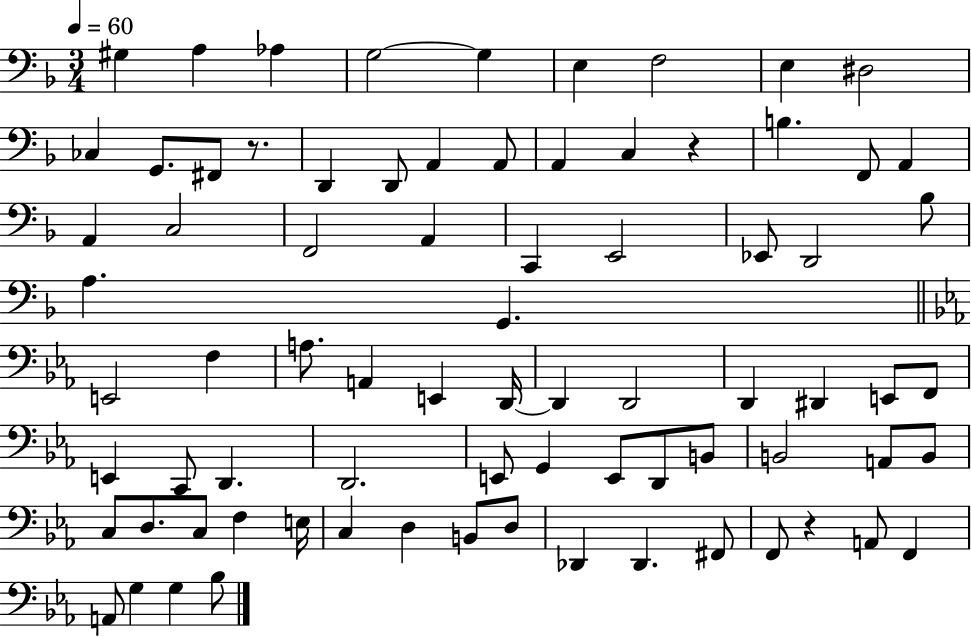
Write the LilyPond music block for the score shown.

{
  \clef bass
  \numericTimeSignature
  \time 3/4
  \key f \major
  \tempo 4 = 60
  gis4 a4 aes4 | g2~ g4 | e4 f2 | e4 dis2 | \break ces4 g,8. fis,8 r8. | d,4 d,8 a,4 a,8 | a,4 c4 r4 | b4. f,8 a,4 | \break a,4 c2 | f,2 a,4 | c,4 e,2 | ees,8 d,2 bes8 | \break a4. g,4. | \bar "||" \break \key ees \major e,2 f4 | a8. a,4 e,4 d,16~ | d,4 d,2 | d,4 dis,4 e,8 f,8 | \break e,4 c,8 d,4. | d,2. | e,8 g,4 e,8 d,8 b,8 | b,2 a,8 b,8 | \break c8 d8. c8 f4 e16 | c4 d4 b,8 d8 | des,4 des,4. fis,8 | f,8 r4 a,8 f,4 | \break a,8 g4 g4 bes8 | \bar "|."
}